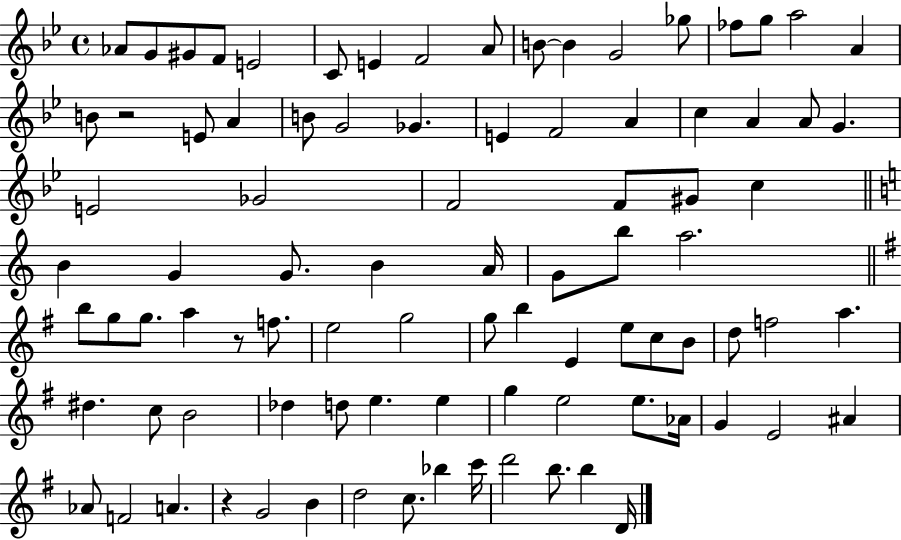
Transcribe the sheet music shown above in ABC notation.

X:1
T:
M:C
L:1/8
K:Bb
_A G ^G F =E4 | C =E2 F4 A | =B- =B2 G4 _g | _f g a4 A2 |
=B z4 =E A2 | =B G4 _G3 | =E2 F4 A2 | c2 A2 A G3 |
=E4 _G4 | F4 F ^G c2 ||
K:C
B2 G2 G3/2 B2 A/2 | G b a6 ||
K:G
b g g3/2 a2 z =f3/2 | e4 g4 | g b2 E2 e c B | d =f4 a3 |
^d3 c B4 | _d2 =d e3 e2 | g2 e4 e3/2 _A/2 | G2 E4 ^A2 |
_A =F4 =A3 | z2 G4 B2 | d4 c3/2 _b2 c'/2 | d'4 b3/2 b2 D/2 |]